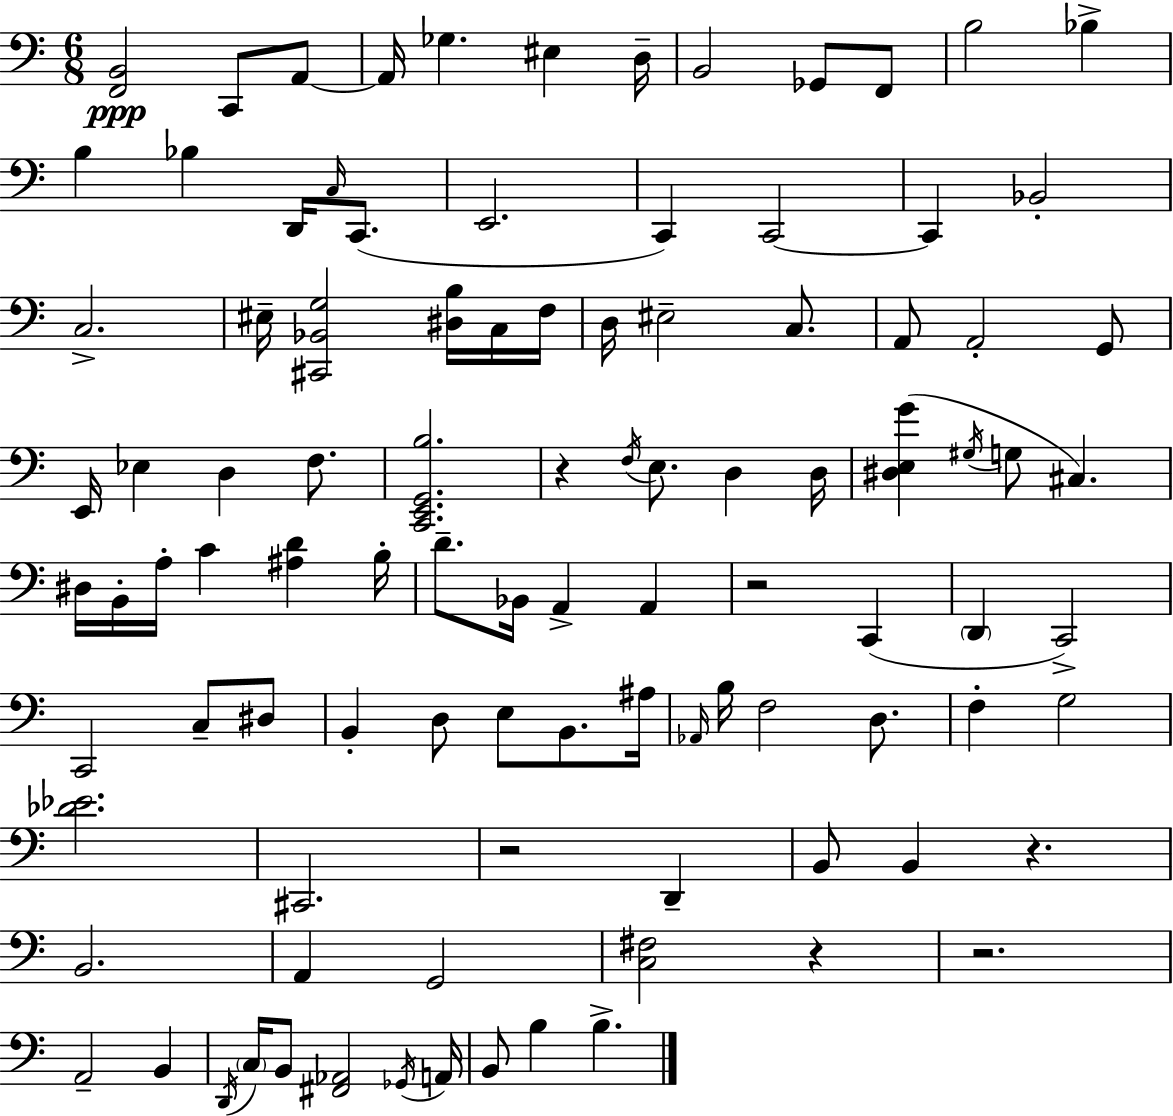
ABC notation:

X:1
T:
M:6/8
L:1/8
K:C clef=bass
!ppp![F,,B,,]4 C,, A,,- | A,,/2 _G,3 ^E,2 !tenuto!D,/2 | B,,4 _G,, F,, | B,4 !accent!_B,2 |
B,2 _B,2 D,,/2 {C,/2} (C,,3/2 | E,,6 | C,,2) C,,4- | C,,2 ._B,,4 |
!accent!C,6 | !tenuto!^E,/2 [^C,,_B,,G,]4 [^D,=B,]/2 =C,/2 F,/2 | D,/2 !tenuto!^E,4 C,3/2 | A,, .A,,4 G,, |
E,,/2 _E,2 D,2 F,3/2 | [C,,E,,G,,B,]6 | z2 {/F,/2} E,3/2 D,2 D,/2 | ([^D,E,G]2 {/^G,/2} =G, ^C,3) |
^D,/2 .B,,/2 .A,/2 C2 [^A,=D]2 .B,/2 | !tenuto!D3/2 _B,,/2 !accent!A,,2 A,,2 | z4 (C,,2 | D,,2 !accent!C,,4) |
C,,4 !tenuto!C, ^D, | .B,,2 D, E, B,,3/2 ^A,/2 | {_A,,/2} B,/2 F,4 D,3/2 | .F,2 G,4 |
[_D_E]6 | ^C,,6 | z4 !tenuto!D,,2 | B,, B,,2 z3 |
B,,6 | A,,2 G,,4 | [C,^F,]4 z2 | z6 |
!tenuto!A,,4 B,,2 | {/D,,/2} C,/2 B,, [^F,,_A,,]4 {/_G,,/2} =A,,/2 | B,, B,2 !accent!B,3 |]